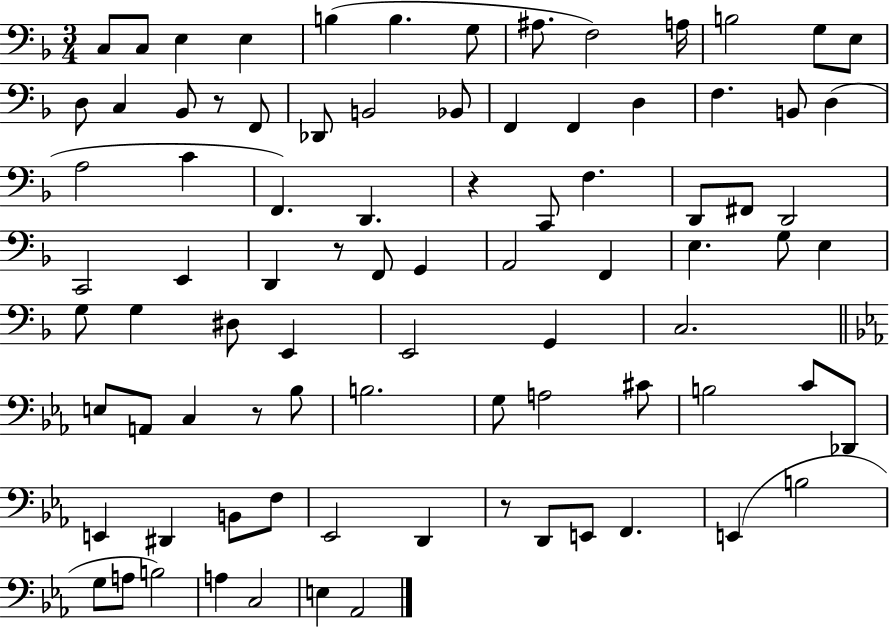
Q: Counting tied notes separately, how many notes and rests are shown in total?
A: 86